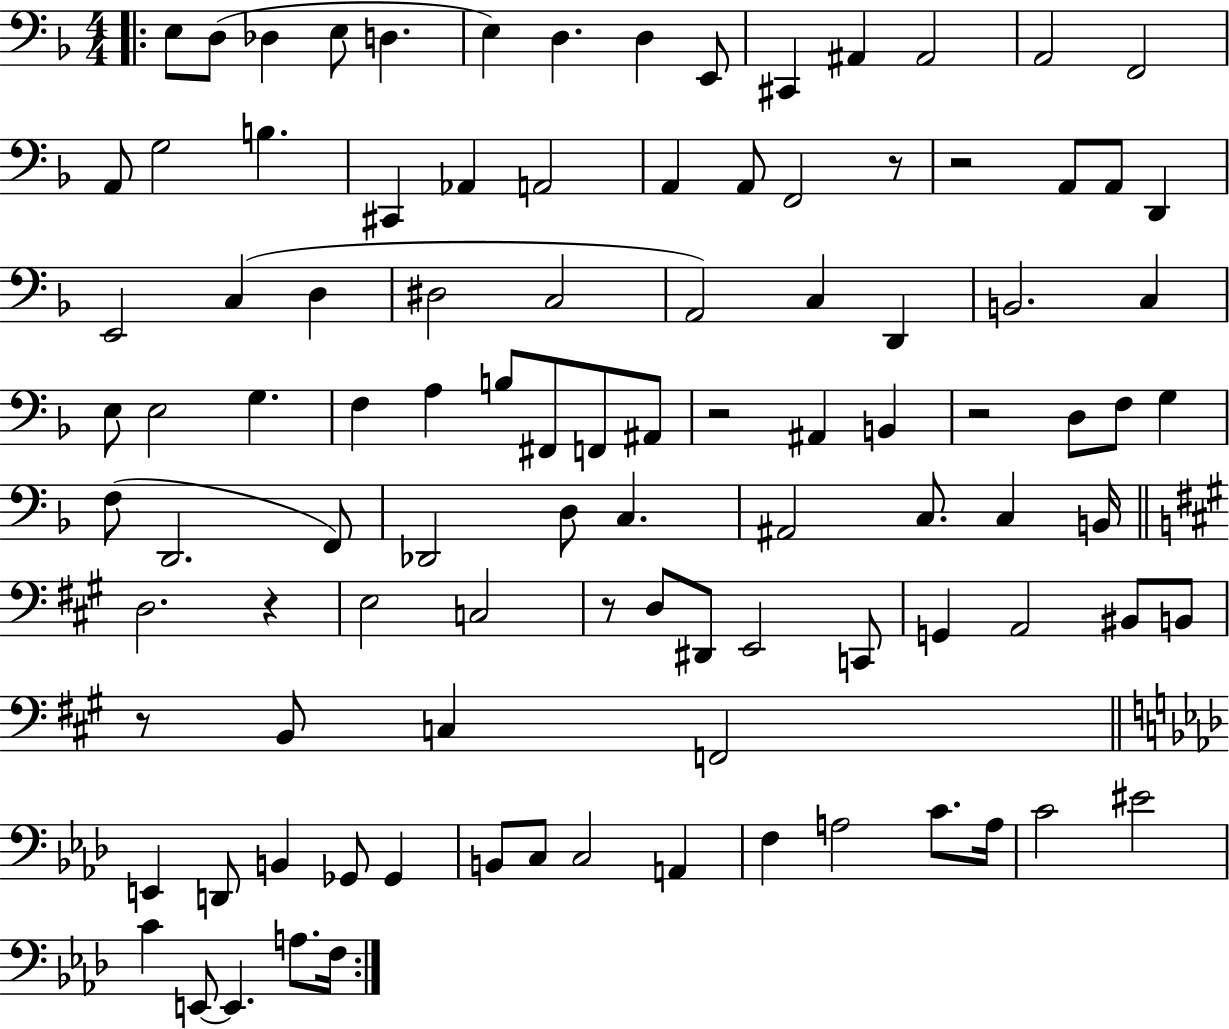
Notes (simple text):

E3/e D3/e Db3/q E3/e D3/q. E3/q D3/q. D3/q E2/e C#2/q A#2/q A#2/h A2/h F2/h A2/e G3/h B3/q. C#2/q Ab2/q A2/h A2/q A2/e F2/h R/e R/h A2/e A2/e D2/q E2/h C3/q D3/q D#3/h C3/h A2/h C3/q D2/q B2/h. C3/q E3/e E3/h G3/q. F3/q A3/q B3/e F#2/e F2/e A#2/e R/h A#2/q B2/q R/h D3/e F3/e G3/q F3/e D2/h. F2/e Db2/h D3/e C3/q. A#2/h C3/e. C3/q B2/s D3/h. R/q E3/h C3/h R/e D3/e D#2/e E2/h C2/e G2/q A2/h B#2/e B2/e R/e B2/e C3/q F2/h E2/q D2/e B2/q Gb2/e Gb2/q B2/e C3/e C3/h A2/q F3/q A3/h C4/e. A3/s C4/h E#4/h C4/q E2/e E2/q. A3/e. F3/s